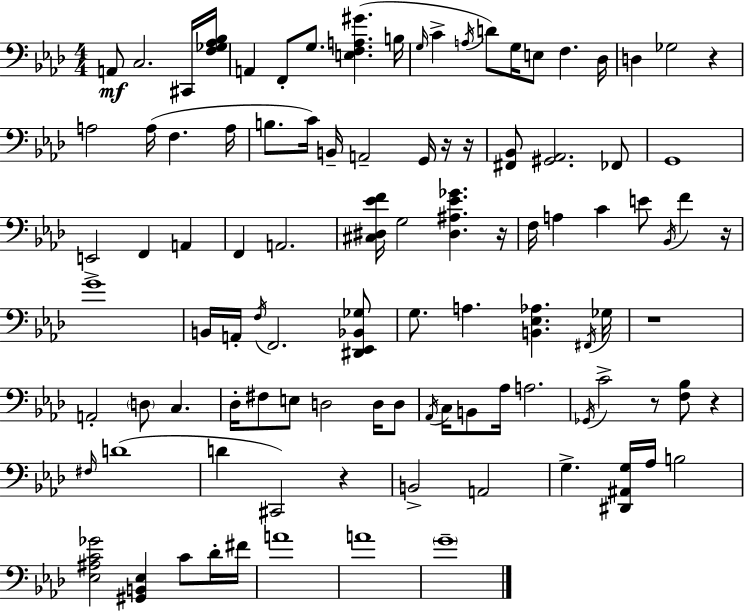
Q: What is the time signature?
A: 4/4